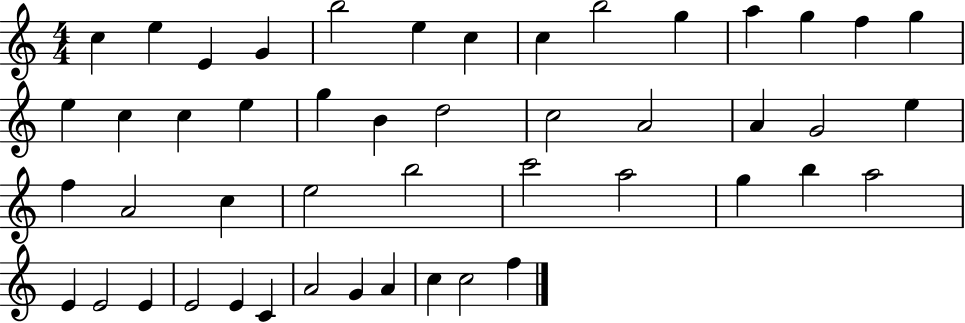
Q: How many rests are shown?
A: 0